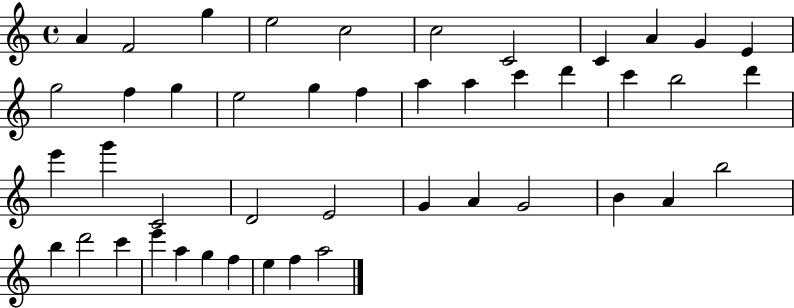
A4/q F4/h G5/q E5/h C5/h C5/h C4/h C4/q A4/q G4/q E4/q G5/h F5/q G5/q E5/h G5/q F5/q A5/q A5/q C6/q D6/q C6/q B5/h D6/q E6/q G6/q C4/h D4/h E4/h G4/q A4/q G4/h B4/q A4/q B5/h B5/q D6/h C6/q E6/q A5/q G5/q F5/q E5/q F5/q A5/h